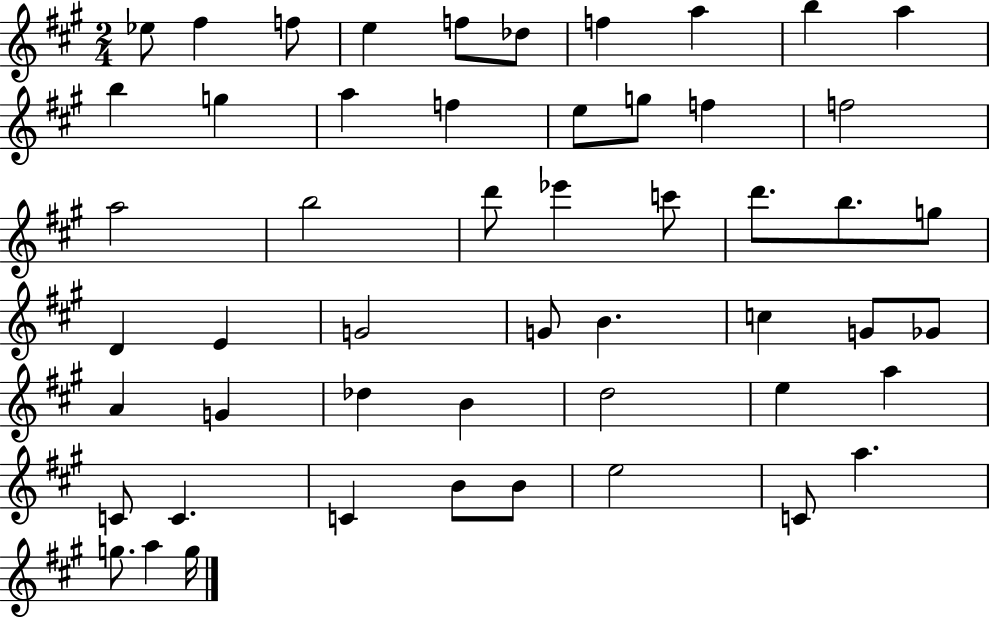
Eb5/e F#5/q F5/e E5/q F5/e Db5/e F5/q A5/q B5/q A5/q B5/q G5/q A5/q F5/q E5/e G5/e F5/q F5/h A5/h B5/h D6/e Eb6/q C6/e D6/e. B5/e. G5/e D4/q E4/q G4/h G4/e B4/q. C5/q G4/e Gb4/e A4/q G4/q Db5/q B4/q D5/h E5/q A5/q C4/e C4/q. C4/q B4/e B4/e E5/h C4/e A5/q. G5/e. A5/q G5/s